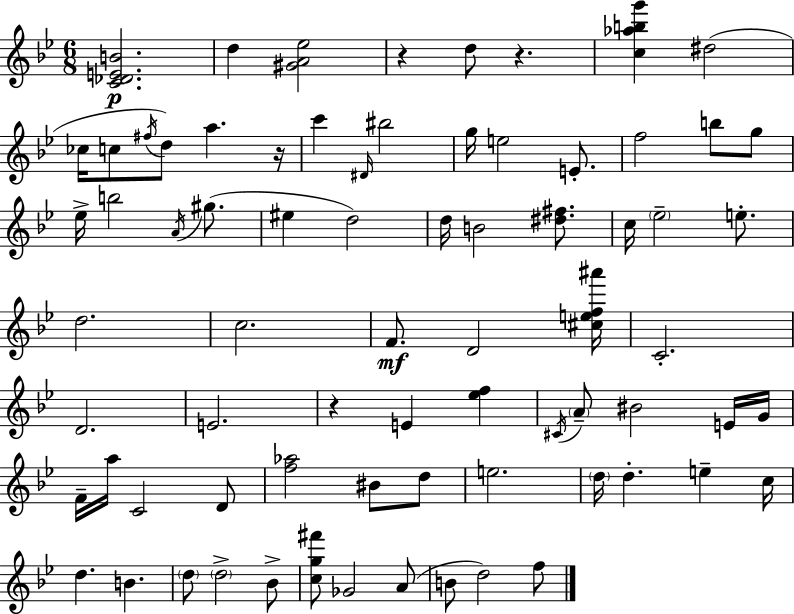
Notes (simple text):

[C4,Db4,E4,B4]/h. D5/q [G#4,A4,Eb5]/h R/q D5/e R/q. [C5,Ab5,B5,G6]/q D#5/h Cb5/s C5/e {F#5/s} D5/e A5/q. R/s C6/q {D#4/s} B#5/h G5/s E5/h E4/e. F5/h B5/e G5/e Eb5/s B5/h {A4/s} G#5/e. E#5/q D5/h D5/s B4/h [D#5,F#5]/e. C5/s Eb5/h E5/e. D5/h. C5/h. F4/e. D4/h [C#5,E5,F5,A#6]/s C4/h. D4/h. E4/h. R/q E4/q [Eb5,F5]/q {C#4/s} A4/e B#4/h E4/s G4/s F4/s A5/s C4/h D4/e [F5,Ab5]/h B#4/e D5/e E5/h. D5/s D5/q. E5/q C5/s D5/q. B4/q. D5/e D5/h Bb4/e [C5,G5,F#6]/e Gb4/h A4/e B4/e D5/h F5/e